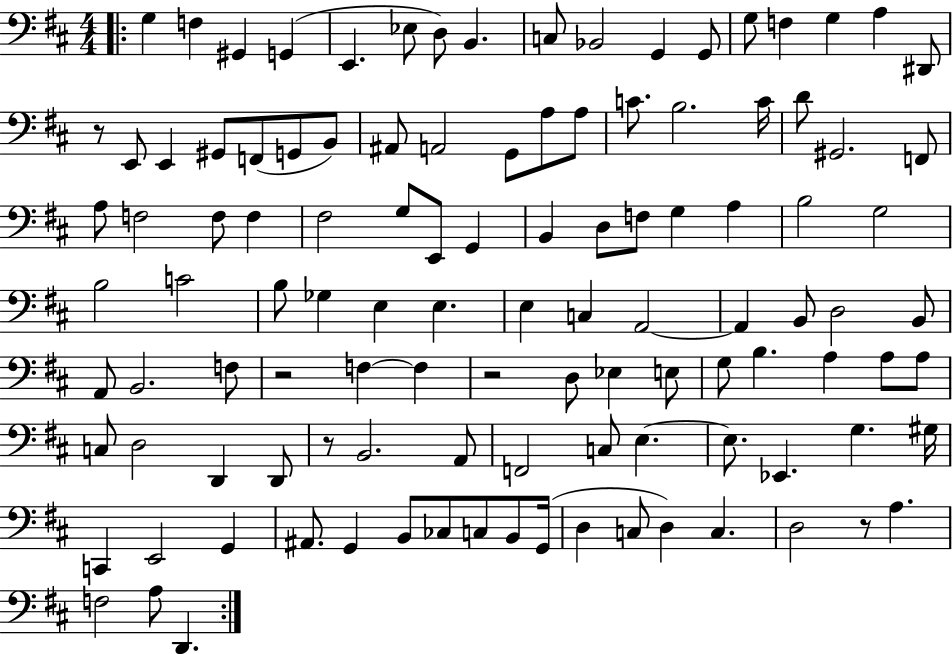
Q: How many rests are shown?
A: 5